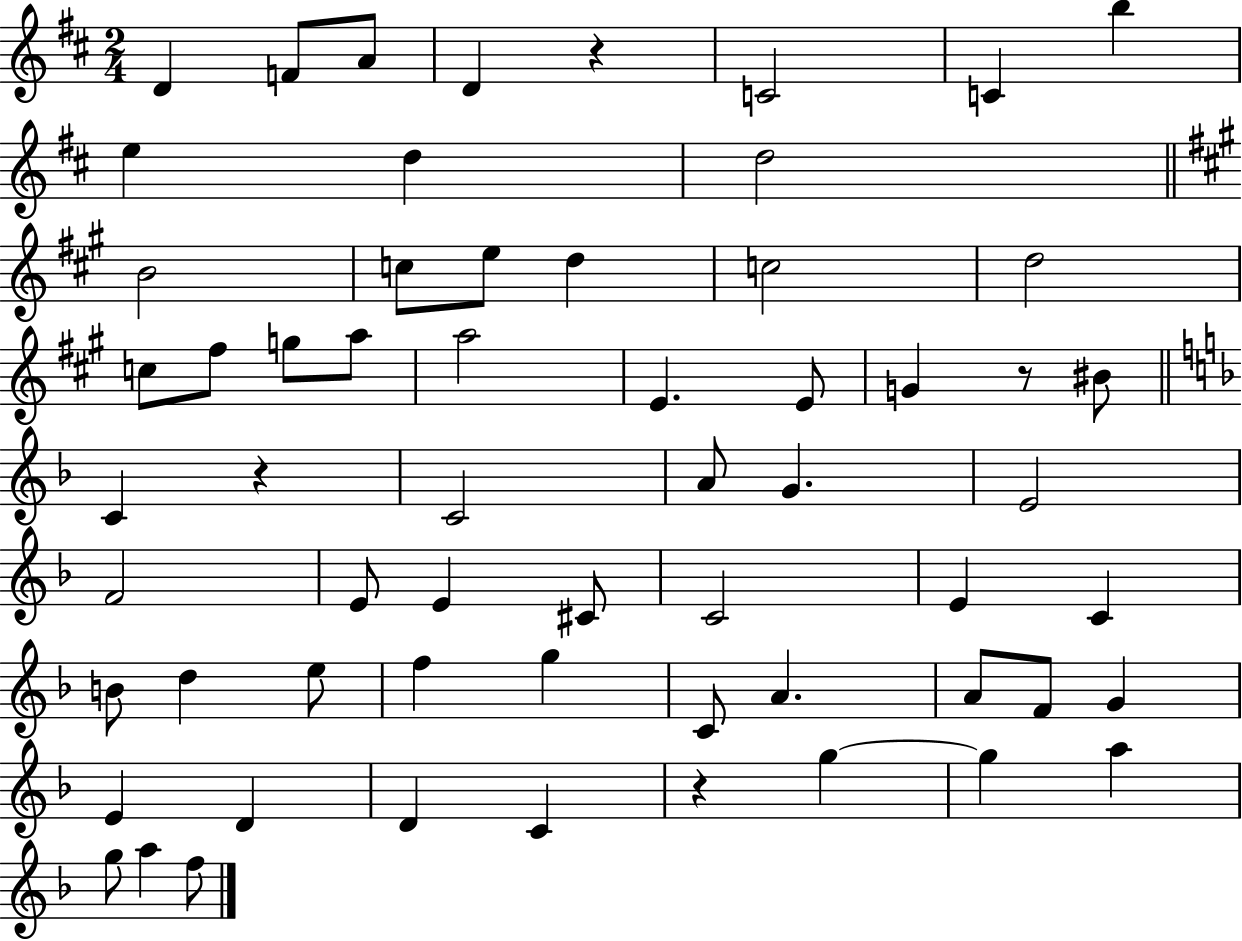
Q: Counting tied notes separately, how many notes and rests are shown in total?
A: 61